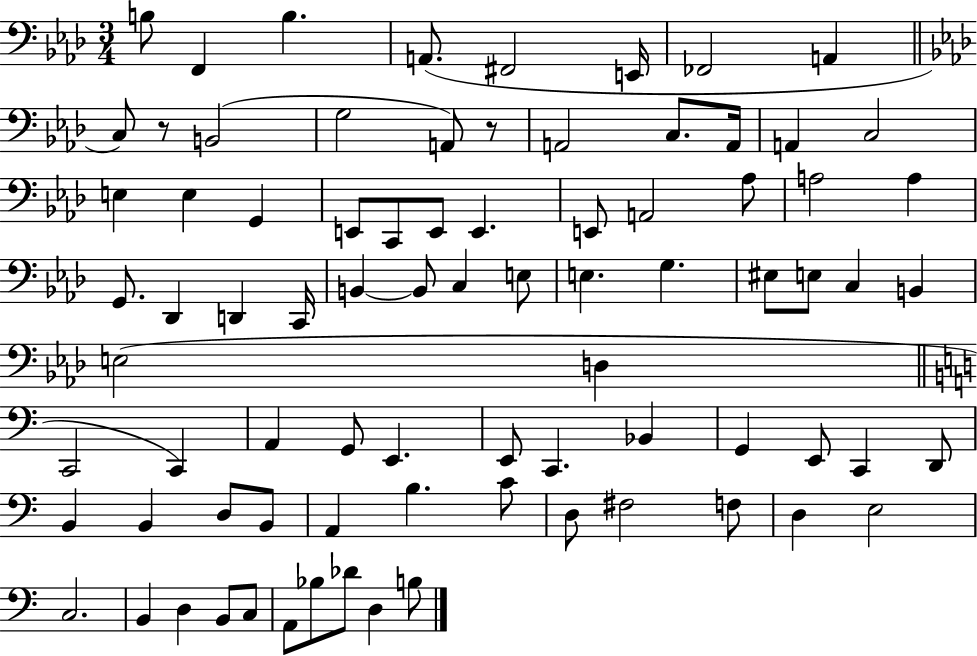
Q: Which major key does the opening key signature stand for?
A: Ab major